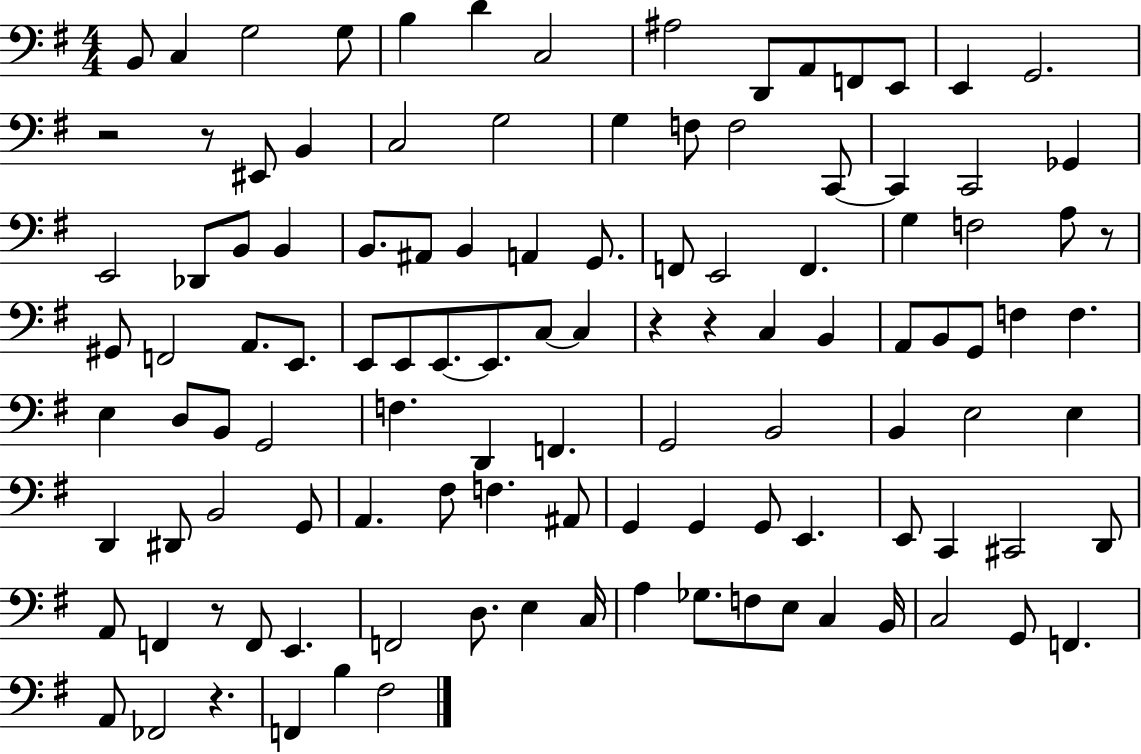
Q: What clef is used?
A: bass